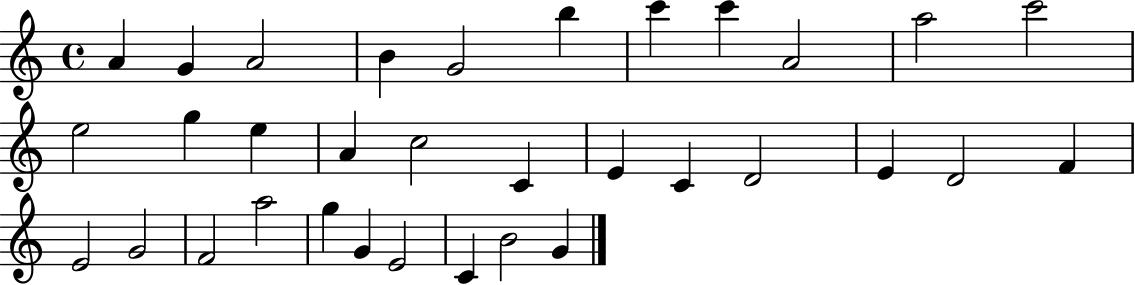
{
  \clef treble
  \time 4/4
  \defaultTimeSignature
  \key c \major
  a'4 g'4 a'2 | b'4 g'2 b''4 | c'''4 c'''4 a'2 | a''2 c'''2 | \break e''2 g''4 e''4 | a'4 c''2 c'4 | e'4 c'4 d'2 | e'4 d'2 f'4 | \break e'2 g'2 | f'2 a''2 | g''4 g'4 e'2 | c'4 b'2 g'4 | \break \bar "|."
}